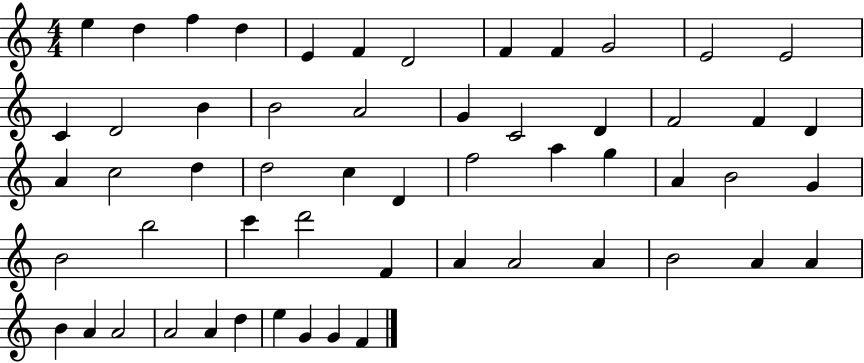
X:1
T:
M:4/4
L:1/8
K:C
e2 d2 f2 d2 | E2 F2 D4 | F2 F2 G4 | E4 E4 |
C2 D4 B2 | B4 A4 | G2 C4 D2 | F4 F2 D2 |
A2 c4 d2 | d4 c2 D2 | f4 a2 g2 | A2 B4 G2 |
B4 b4 | c'2 d'4 F2 | A2 A4 A2 | B4 A2 A2 |
B2 A2 A4 | A4 A2 d2 | e2 G2 G2 F2 |]